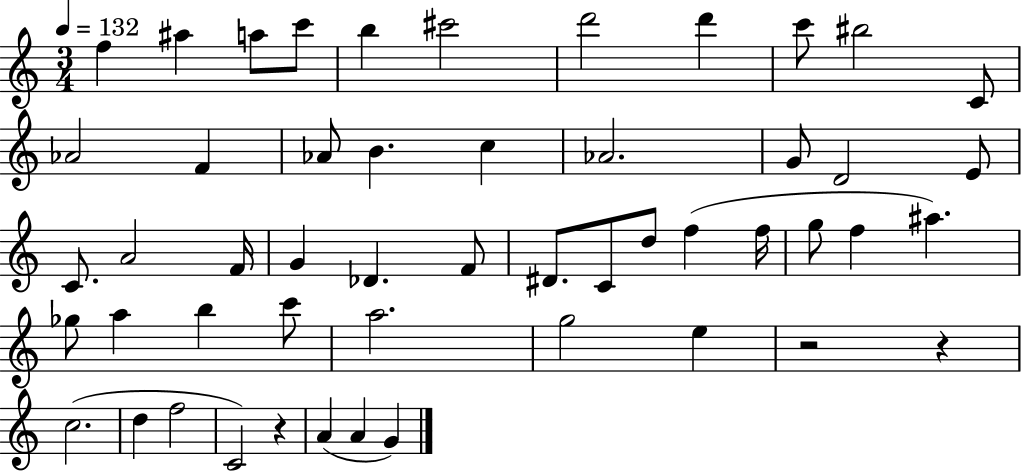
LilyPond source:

{
  \clef treble
  \numericTimeSignature
  \time 3/4
  \key c \major
  \tempo 4 = 132
  f''4 ais''4 a''8 c'''8 | b''4 cis'''2 | d'''2 d'''4 | c'''8 bis''2 c'8 | \break aes'2 f'4 | aes'8 b'4. c''4 | aes'2. | g'8 d'2 e'8 | \break c'8. a'2 f'16 | g'4 des'4. f'8 | dis'8. c'8 d''8 f''4( f''16 | g''8 f''4 ais''4.) | \break ges''8 a''4 b''4 c'''8 | a''2. | g''2 e''4 | r2 r4 | \break c''2.( | d''4 f''2 | c'2) r4 | a'4( a'4 g'4) | \break \bar "|."
}